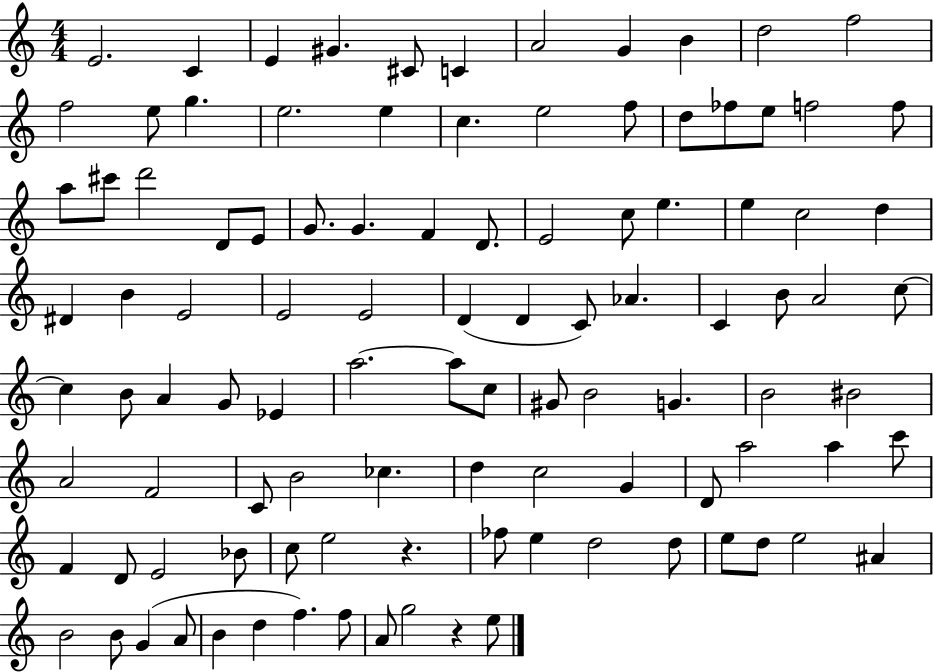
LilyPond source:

{
  \clef treble
  \numericTimeSignature
  \time 4/4
  \key c \major
  e'2. c'4 | e'4 gis'4. cis'8 c'4 | a'2 g'4 b'4 | d''2 f''2 | \break f''2 e''8 g''4. | e''2. e''4 | c''4. e''2 f''8 | d''8 fes''8 e''8 f''2 f''8 | \break a''8 cis'''8 d'''2 d'8 e'8 | g'8. g'4. f'4 d'8. | e'2 c''8 e''4. | e''4 c''2 d''4 | \break dis'4 b'4 e'2 | e'2 e'2 | d'4( d'4 c'8) aes'4. | c'4 b'8 a'2 c''8~ | \break c''4 b'8 a'4 g'8 ees'4 | a''2.~ a''8 c''8 | gis'8 b'2 g'4. | b'2 bis'2 | \break a'2 f'2 | c'8 b'2 ces''4. | d''4 c''2 g'4 | d'8 a''2 a''4 c'''8 | \break f'4 d'8 e'2 bes'8 | c''8 e''2 r4. | fes''8 e''4 d''2 d''8 | e''8 d''8 e''2 ais'4 | \break b'2 b'8 g'4( a'8 | b'4 d''4 f''4.) f''8 | a'8 g''2 r4 e''8 | \bar "|."
}